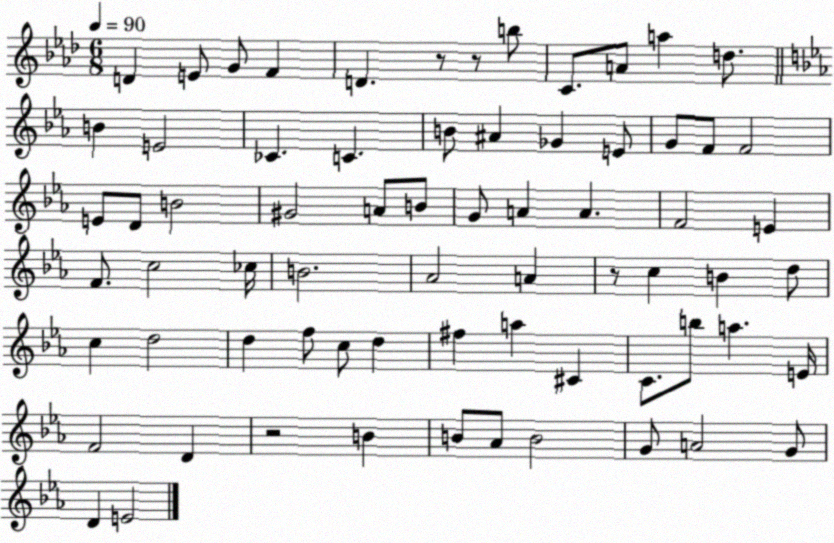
X:1
T:
M:6/8
L:1/8
Q:1/4=90
K:Ab
=D2 =E G F2 | =D3 z z =b | C3/2 =A =a2 =d3/2 ||
K:Eb
=B2 =E4 | _C3 =C3 | =B ^A2 _G2 =E | G F F4 |
=E D =B4 | ^G4 =A =B | G =A2 =A3 | F4 =E2 |
F3/2 c4 _c/2 | =B6 | A4 =A2 | z c2 =B2 d |
c2 d4 | d2 f c d2 | ^f2 =a2 ^C2 | C3/2 =b =a3 =E/2 |
F4 D2 | z4 =B2 | =B A =B4 | G =A4 G |
D2 =E4 |]